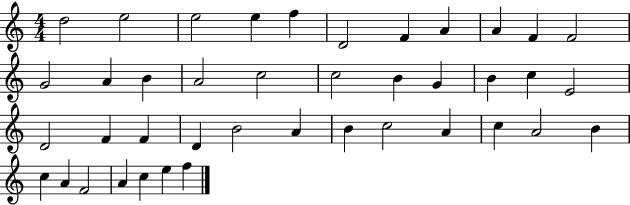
D5/h E5/h E5/h E5/q F5/q D4/h F4/q A4/q A4/q F4/q F4/h G4/h A4/q B4/q A4/h C5/h C5/h B4/q G4/q B4/q C5/q E4/h D4/h F4/q F4/q D4/q B4/h A4/q B4/q C5/h A4/q C5/q A4/h B4/q C5/q A4/q F4/h A4/q C5/q E5/q F5/q